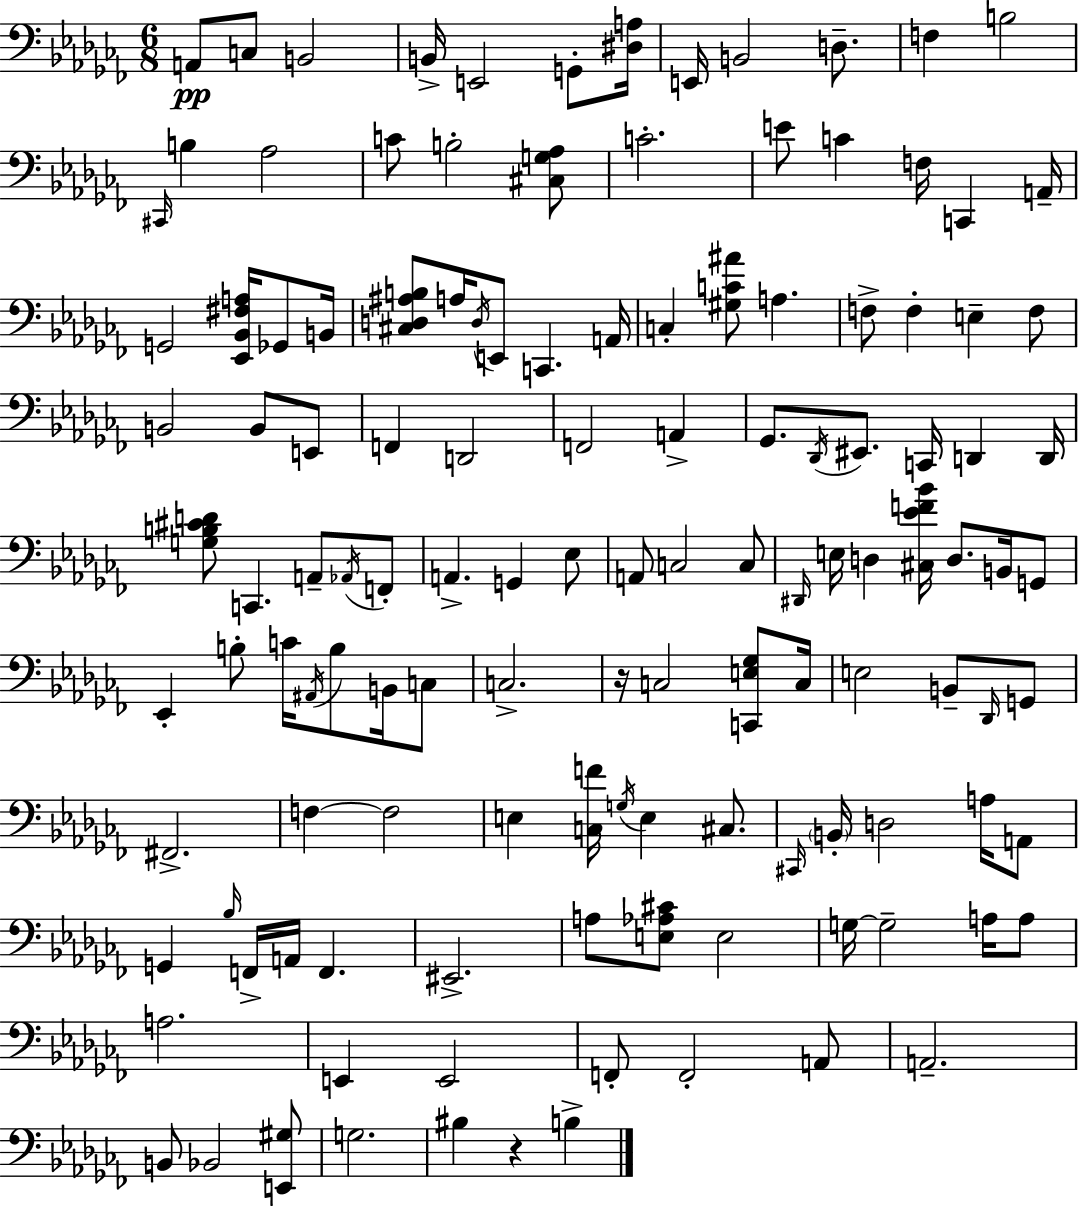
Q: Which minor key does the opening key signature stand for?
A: Ab minor